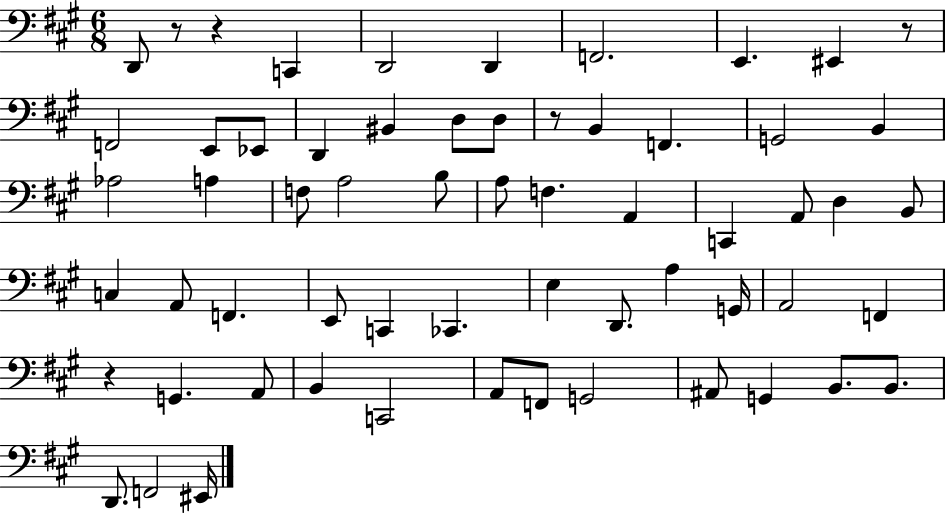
X:1
T:
M:6/8
L:1/8
K:A clef=bass
D,, z z2 =C,,2 | D,,4 D,,2 | =F,,6 | E,,3 ^E,,2 z |
=F,,4 E,, _E,, | D,,2 ^B,,2 D, D, | z B,,2 =F,,3 | =G,,4 B,,2 |
_A,4 =A,2 | =F, A,4 B, | A, =F,3 A,,2 | =C,,2 A,, D,2 B,, |
=C,2 A,, =F,,3 | E,, =C,,2 _C,,3 | E,2 D,,3/2 A,2 =G,,/2 | A,,4 =F,,2 |
z2 =G,,3 A,, | B,,2 =C,,4 | A,, =F,, =G,,4 | ^A,, =G,,2 B,,3/2 B,,3/2 |
D,,3/2 =F,,4 ^E,,/2 |]